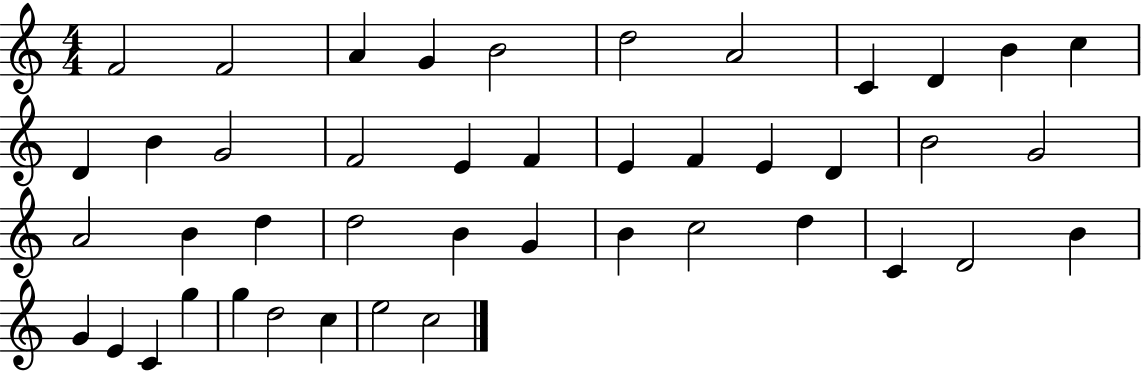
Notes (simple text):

F4/h F4/h A4/q G4/q B4/h D5/h A4/h C4/q D4/q B4/q C5/q D4/q B4/q G4/h F4/h E4/q F4/q E4/q F4/q E4/q D4/q B4/h G4/h A4/h B4/q D5/q D5/h B4/q G4/q B4/q C5/h D5/q C4/q D4/h B4/q G4/q E4/q C4/q G5/q G5/q D5/h C5/q E5/h C5/h